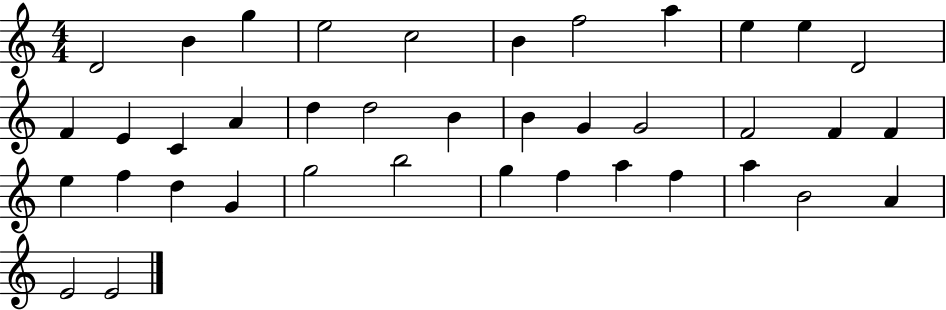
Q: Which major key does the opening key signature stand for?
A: C major